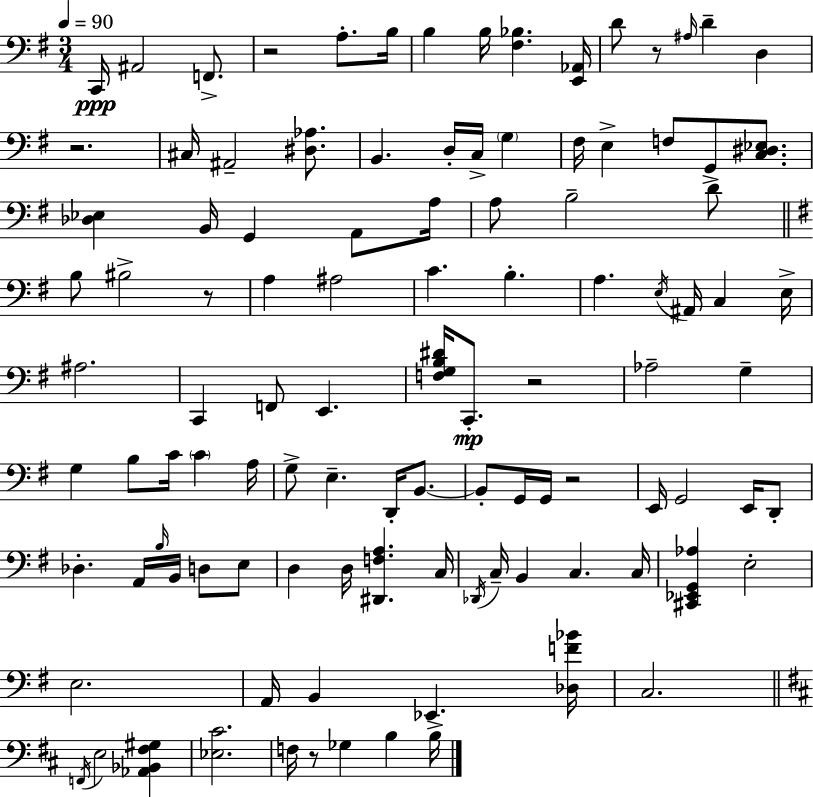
X:1
T:
M:3/4
L:1/8
Q:1/4=90
K:Em clef=bass
!ppp!C,,/2 ^A,,4 !accent!=F,,3/2 | z4 .A,3/2 B,/2 | B,2 B,/2 [F,_B,]3 [E,,_A,,]/2 | D z {^A,/2} !tenuto!D2 D,2 |
z6 | ^C,/2 !tenuto!^A,,4 [^D,_A,]3/2 | B,,3 .D,/2 !accent!C,/2 G,2 | F,/2 !accent!E,2 =F, !accent!G,, [C,^D,_E,]3/2 |
[_D,_E,]2 B,,/2 G,,2 A,, A,/2 | A, !tenuto!B,4 D ||
K:Em clef=bass
B, !accent!^B,4 z | A,2 ^A,4 | C3 .B,3 | A,3 {/E,/2} ^A,,/2 C,2 !accent!E,/2 |
^A,6 | C,,2 =F,, E,,3 | [=F,G,B,^D]/2 !mp!.C,,3/2 z4 | !tenuto!_A,4 !tenuto!G,2 |
G,2 B, C/2 C2 A,/2 | !accent!G, !tenuto!E,3 .D,,/2 B,,3/2- | .B,, G,,/2 G,,/2 z4 | E,,/2 G,,4 E,,/2 .D,, |
._D,3 A,,/2 {B,/2} B,,/2 =D, E, | D,2 D,/2 [^D,,=F,A,]3 C,/2 | {/_D,,/2} !tenuto!C,/2 B,,2 C,3 C,/2 | [^C,,_E,,G,,_A,]2 .=E,4 |
E,6 | A,,/2 B,,2 _E,,3 [_D,=F_B]/2 | C,6 ||
K:D clef=bass
{/=F,,/2} E,4 [_A,,_B,,^F,^G,]2 | [_E,C]6 | =F,/2 z _G,2 B,2 !accent!B,/2 |]